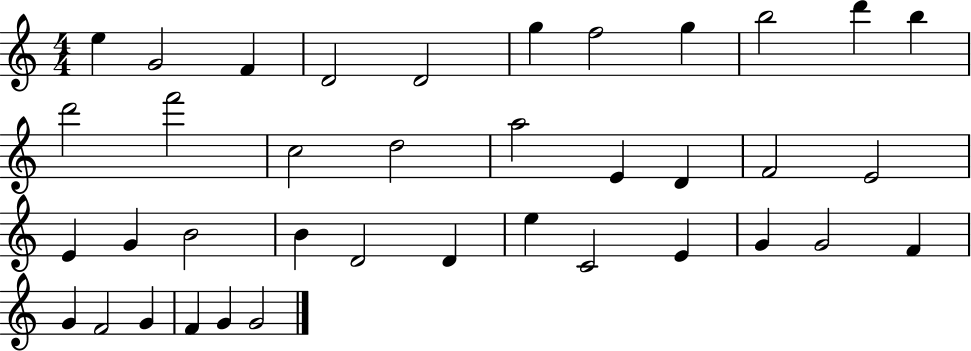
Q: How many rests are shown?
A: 0